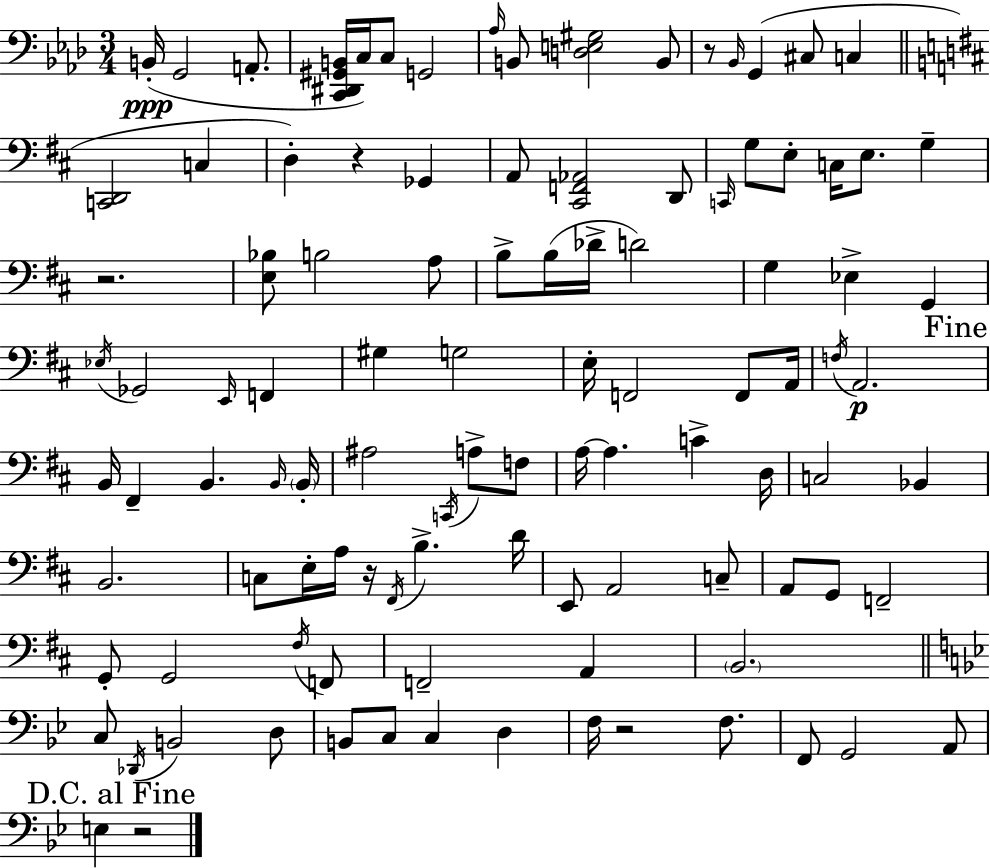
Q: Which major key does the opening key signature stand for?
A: Ab major